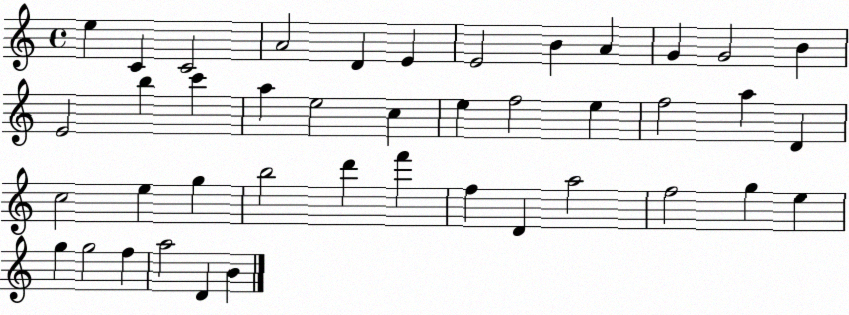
X:1
T:
M:C
L:1/8
K:C
e2 C2 C4 | A4 D2 E2 | E4 B2 A2 | G2 G4 B2 |
E4 b2 c'2 | a2 e4 c2 | e2 f4 e2 | f4 a2 D2 |
c4 e2 g2 | b4 d'2 f'2 | f2 D2 a4 | f4 g2 e2 |
g2 g4 f2 | a4 D2 B2 |]